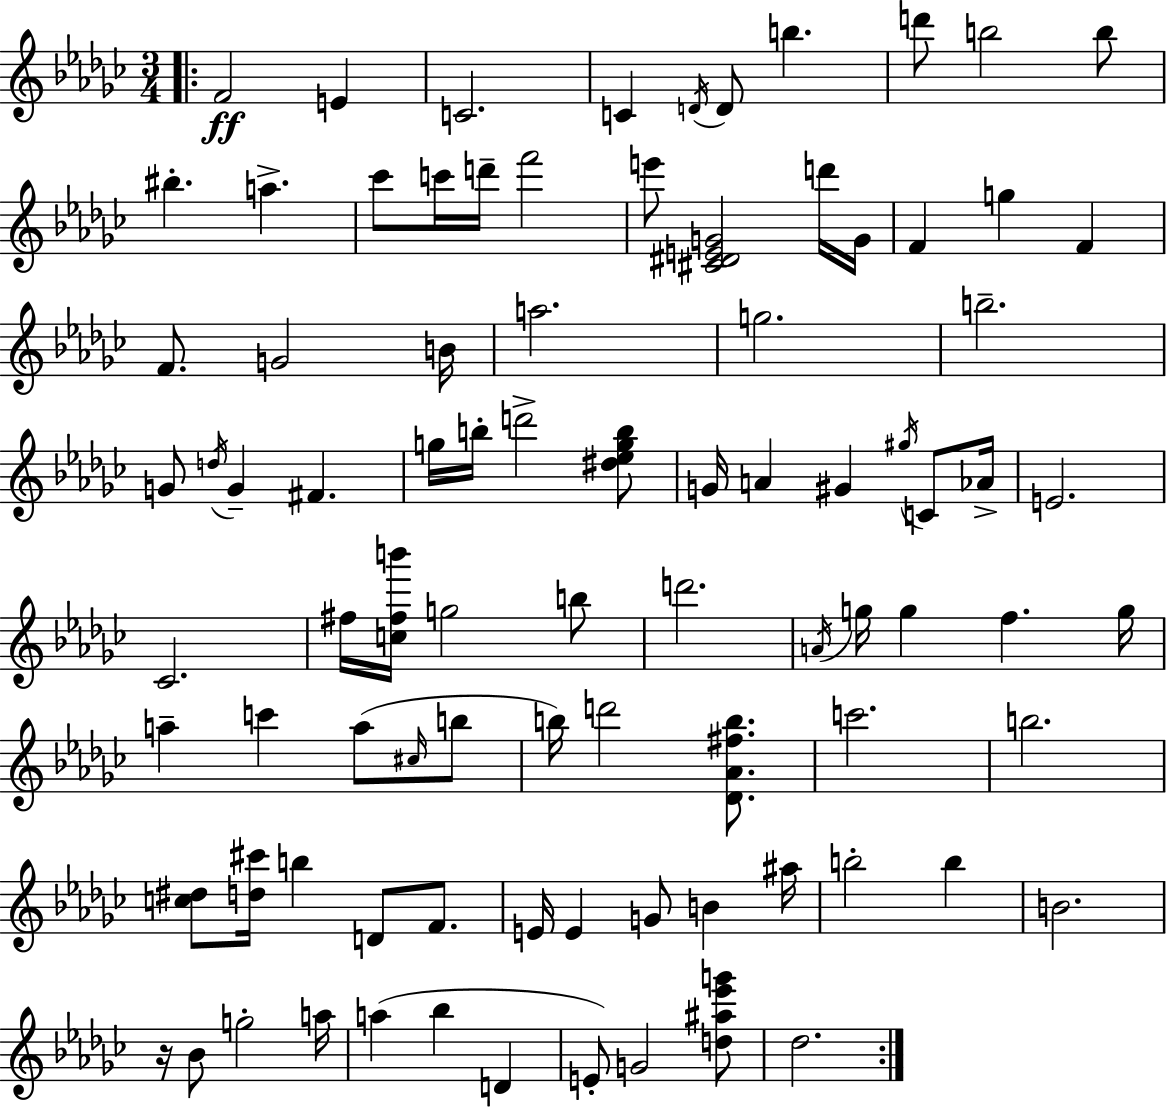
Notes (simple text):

F4/h E4/q C4/h. C4/q {D4/s} D4/e B5/q. D6/e B5/h B5/e B#5/q. A5/q. Cb6/e C6/s D6/s F6/h E6/e [C#4,D#4,E4,G4]/h D6/s G4/s F4/q G5/q F4/q F4/e. G4/h B4/s A5/h. G5/h. B5/h. G4/e {D5/s} G4/q F#4/q. G5/s B5/s D6/h [D#5,Eb5,G5,B5]/e G4/s A4/q G#4/q {G#5/s} C4/e Ab4/s E4/h. Cb4/h. F#5/s [C5,F#5,B6]/s G5/h B5/e D6/h. {A4/s} G5/s G5/q F5/q. G5/s A5/q C6/q A5/e {C#5/s} B5/e B5/s D6/h [Db4,Ab4,F#5,B5]/e. C6/h. B5/h. [C5,D#5]/e [D5,C#6]/s B5/q D4/e F4/e. E4/s E4/q G4/e B4/q A#5/s B5/h B5/q B4/h. R/s Bb4/e G5/h A5/s A5/q Bb5/q D4/q E4/e G4/h [D5,A#5,Eb6,G6]/e Db5/h.